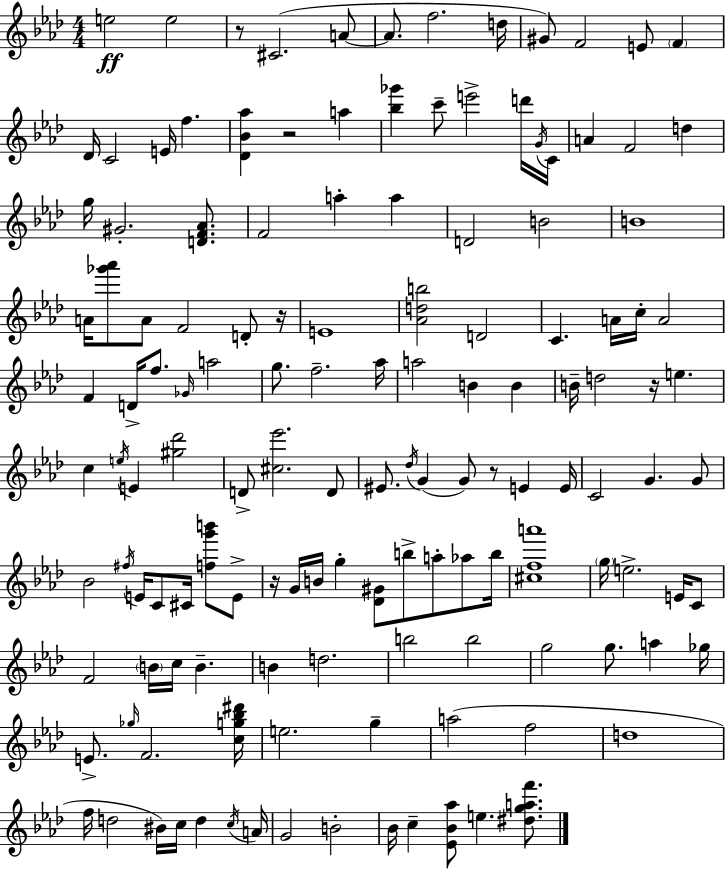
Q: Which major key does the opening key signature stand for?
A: Ab major